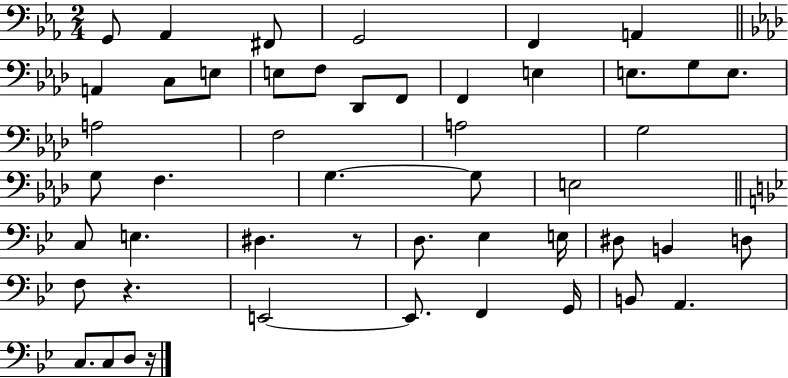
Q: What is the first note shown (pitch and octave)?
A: G2